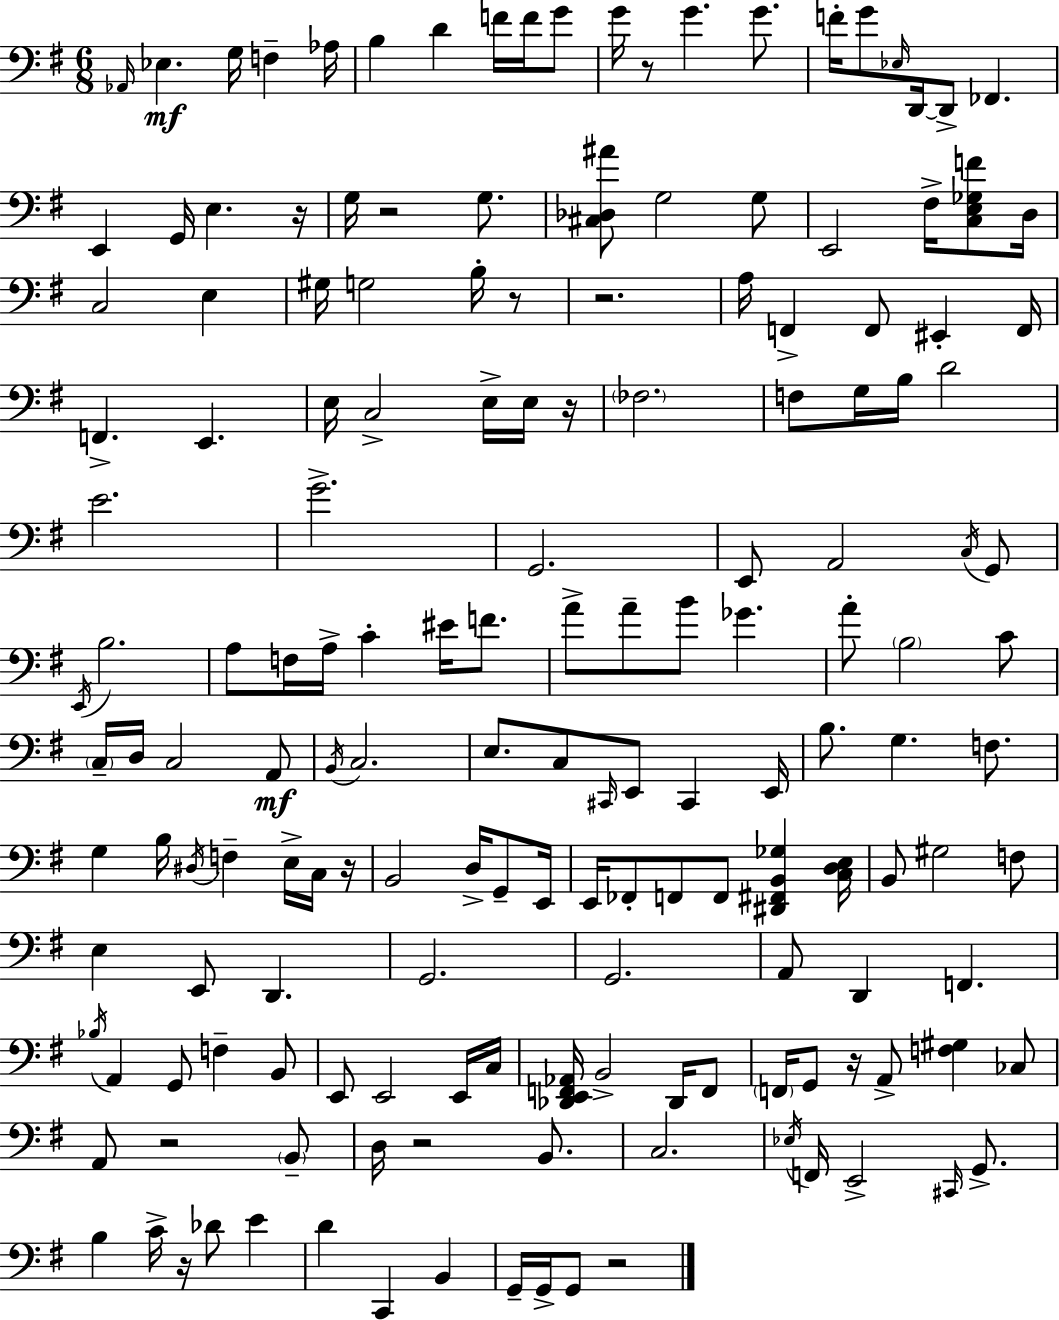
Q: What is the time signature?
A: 6/8